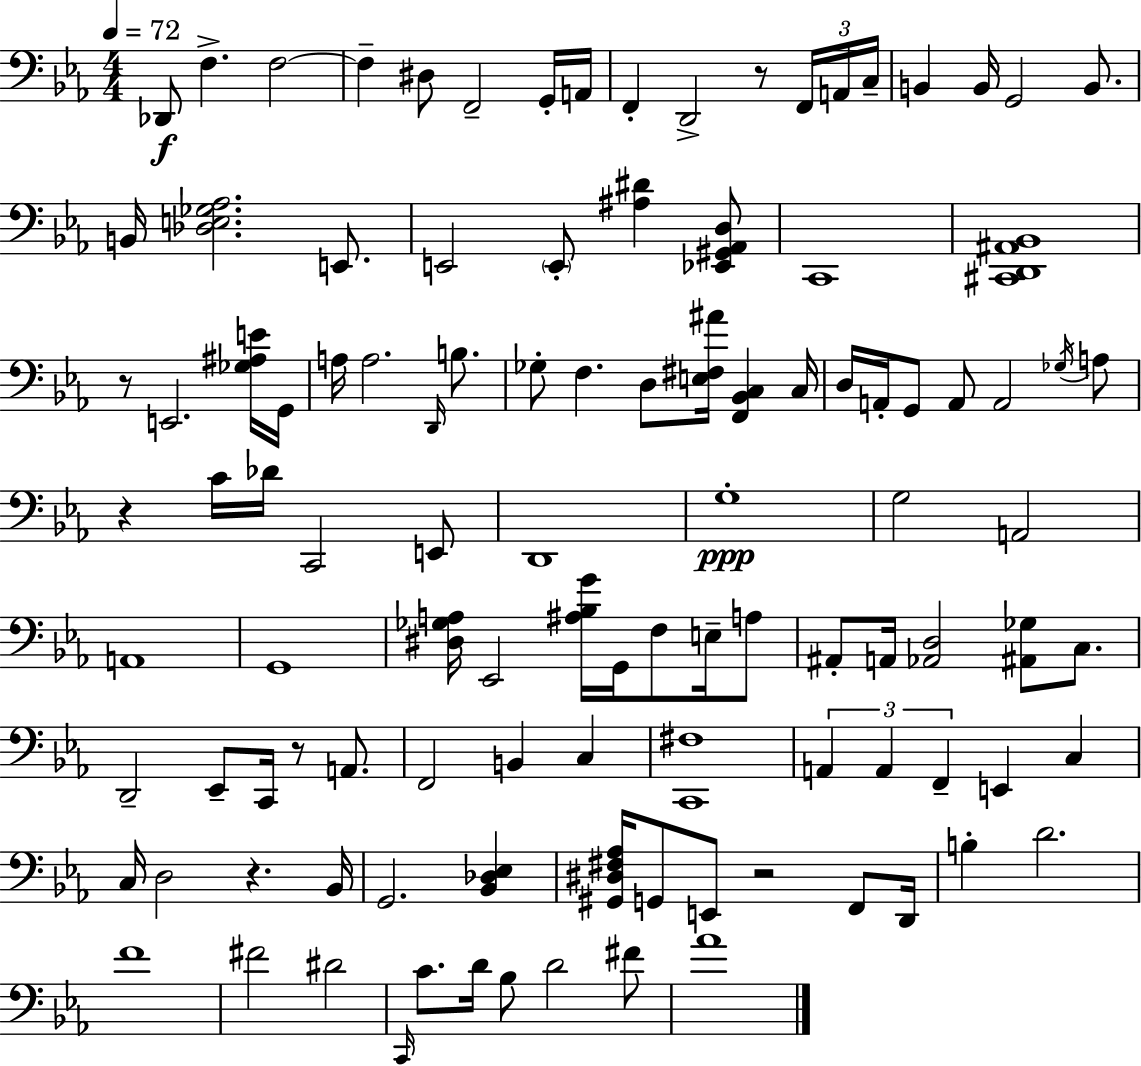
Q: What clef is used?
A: bass